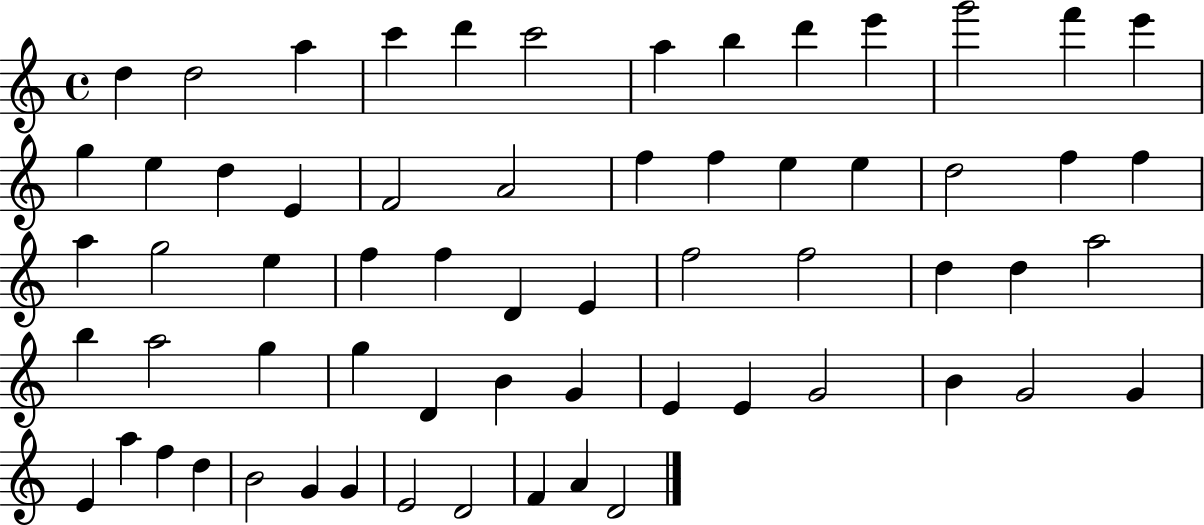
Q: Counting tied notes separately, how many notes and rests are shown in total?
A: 63